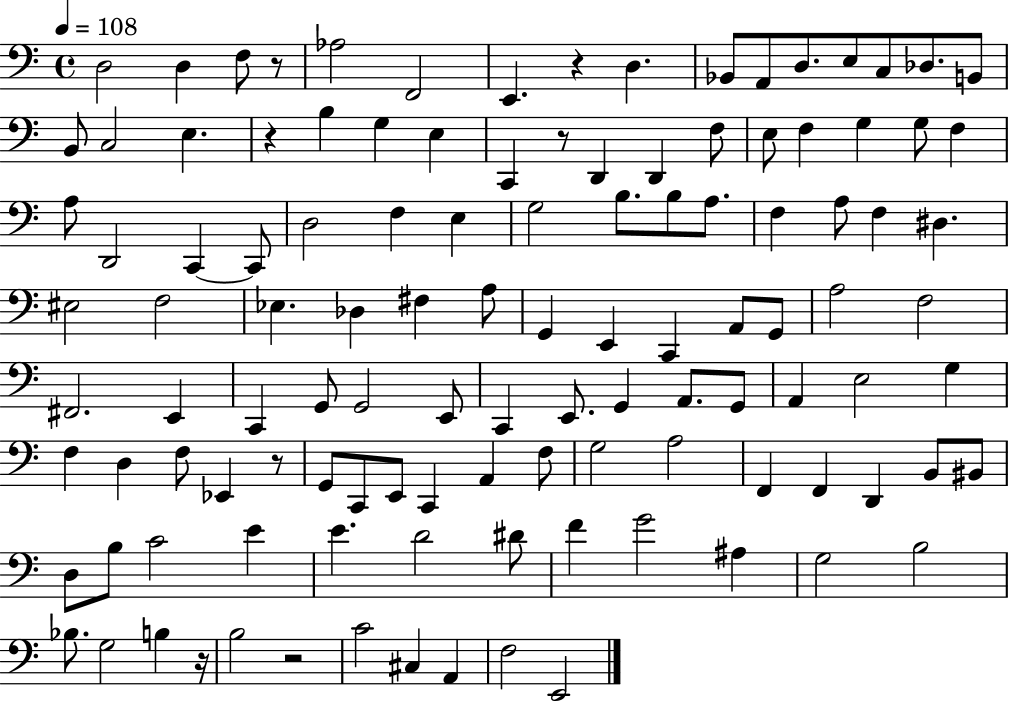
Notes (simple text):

D3/h D3/q F3/e R/e Ab3/h F2/h E2/q. R/q D3/q. Bb2/e A2/e D3/e. E3/e C3/e Db3/e. B2/e B2/e C3/h E3/q. R/q B3/q G3/q E3/q C2/q R/e D2/q D2/q F3/e E3/e F3/q G3/q G3/e F3/q A3/e D2/h C2/q C2/e D3/h F3/q E3/q G3/h B3/e. B3/e A3/e. F3/q A3/e F3/q D#3/q. E#3/h F3/h Eb3/q. Db3/q F#3/q A3/e G2/q E2/q C2/q A2/e G2/e A3/h F3/h F#2/h. E2/q C2/q G2/e G2/h E2/e C2/q E2/e. G2/q A2/e. G2/e A2/q E3/h G3/q F3/q D3/q F3/e Eb2/q R/e G2/e C2/e E2/e C2/q A2/q F3/e G3/h A3/h F2/q F2/q D2/q B2/e B#2/e D3/e B3/e C4/h E4/q E4/q. D4/h D#4/e F4/q G4/h A#3/q G3/h B3/h Bb3/e. G3/h B3/q R/s B3/h R/h C4/h C#3/q A2/q F3/h E2/h